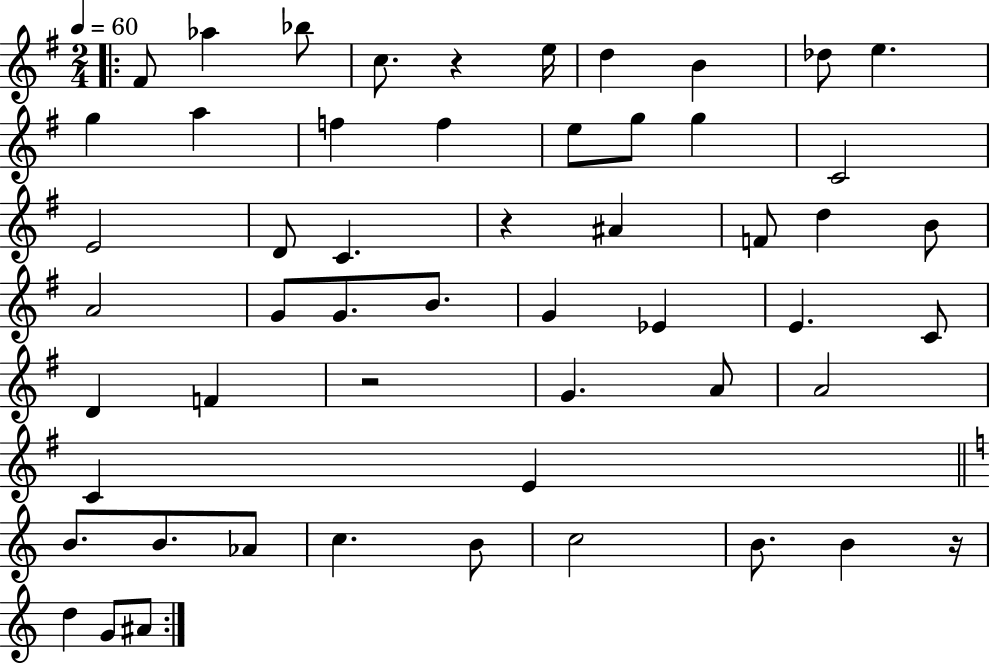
X:1
T:
M:2/4
L:1/8
Q:1/4=60
K:G
|: F _a2 _b | c3/2 z2 e/2 | d2 B2 | _d e3 |
g2 a2 | =f2 =f2 | e g g2 | C4 |
E4 | D C3 | z2 ^A2 | =F d2 B |
A4 | G G3/2 B3/2 | G2 _E2 | E3 C |
D2 =F2 | z4 | G3 A | A4 |
C2 E2 ||
K:C
B3/2 B3/2 _A | c3 B | c4 | B3/2 B2 z/2 |
d2 G ^A :|